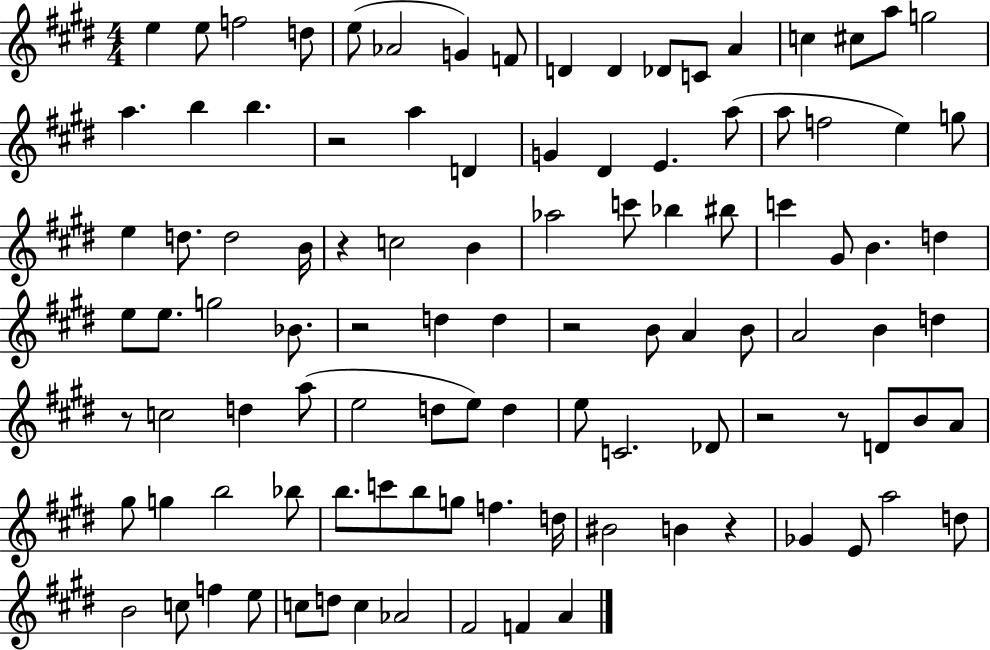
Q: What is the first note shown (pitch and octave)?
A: E5